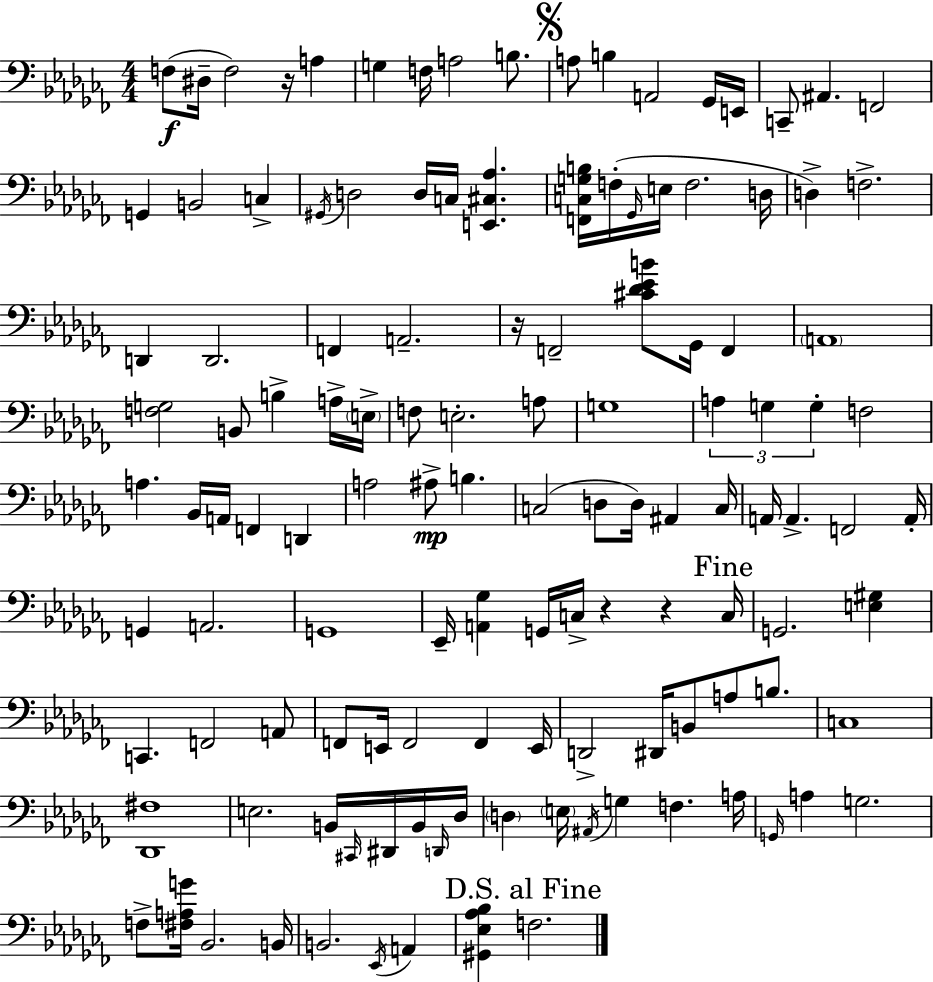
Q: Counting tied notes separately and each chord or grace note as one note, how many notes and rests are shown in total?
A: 125